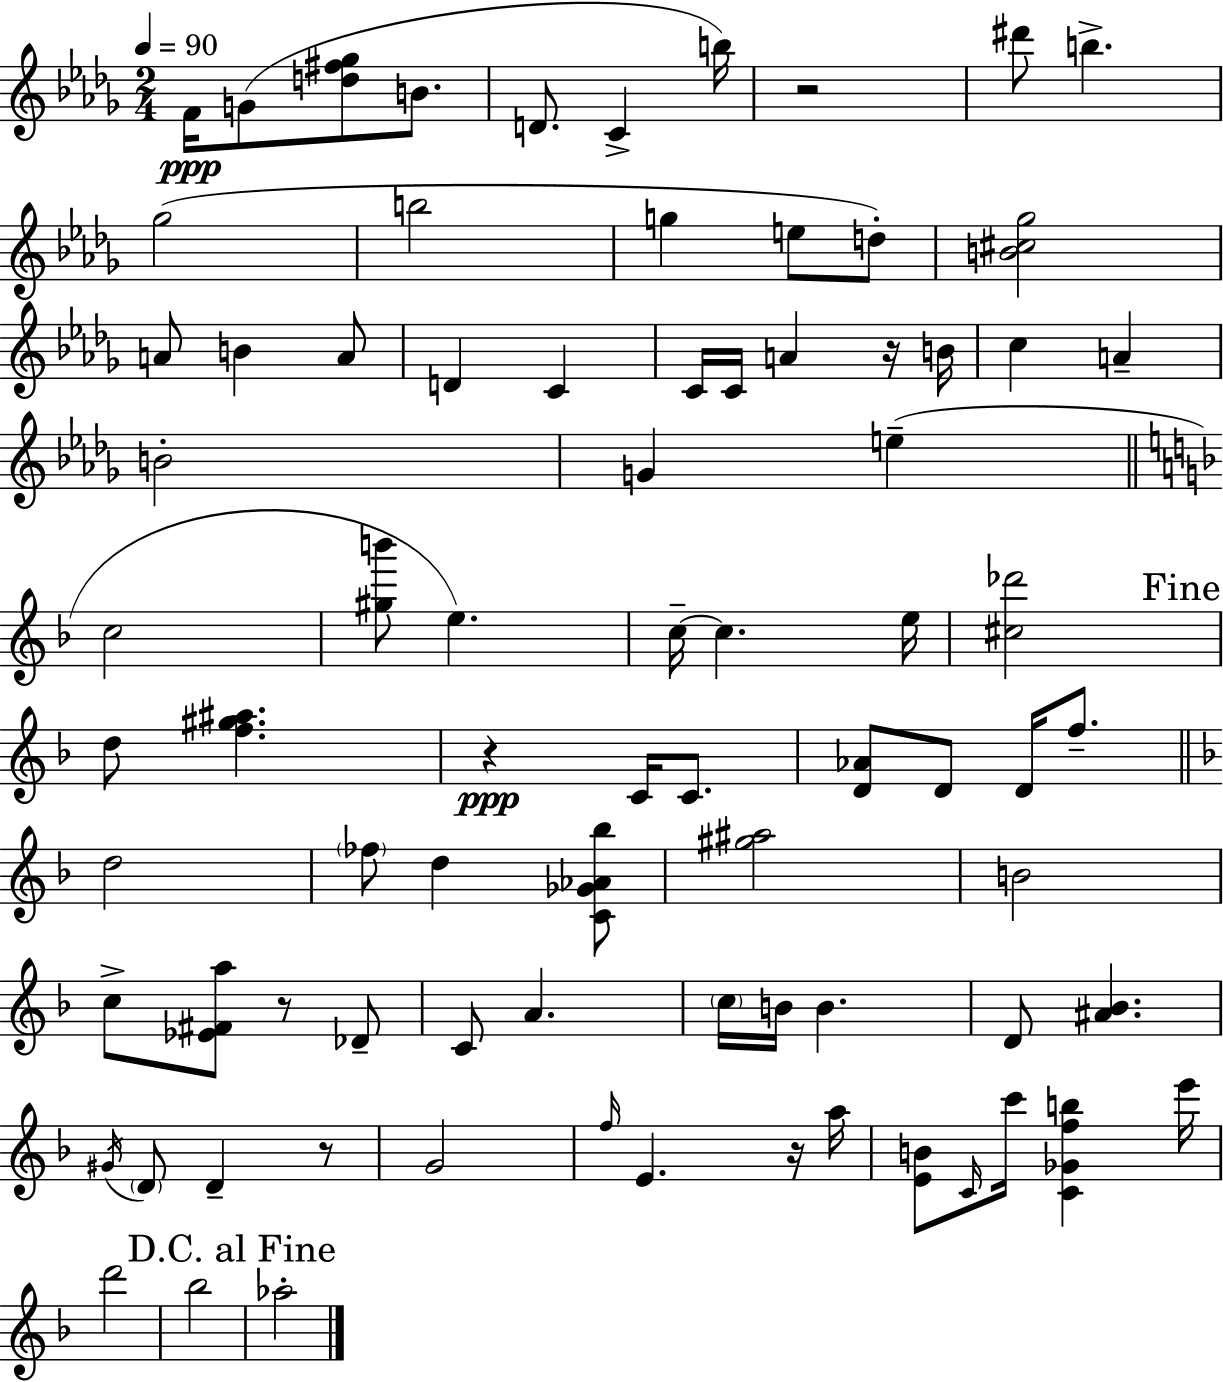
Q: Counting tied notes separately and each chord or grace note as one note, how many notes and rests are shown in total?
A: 81